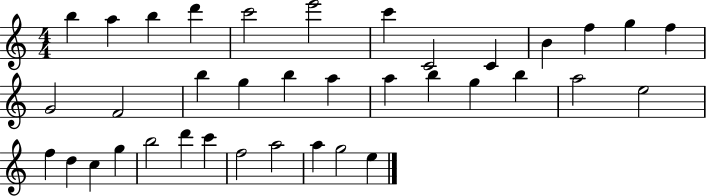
{
  \clef treble
  \numericTimeSignature
  \time 4/4
  \key c \major
  b''4 a''4 b''4 d'''4 | c'''2 e'''2 | c'''4 c'2 c'4 | b'4 f''4 g''4 f''4 | \break g'2 f'2 | b''4 g''4 b''4 a''4 | a''4 b''4 g''4 b''4 | a''2 e''2 | \break f''4 d''4 c''4 g''4 | b''2 d'''4 c'''4 | f''2 a''2 | a''4 g''2 e''4 | \break \bar "|."
}